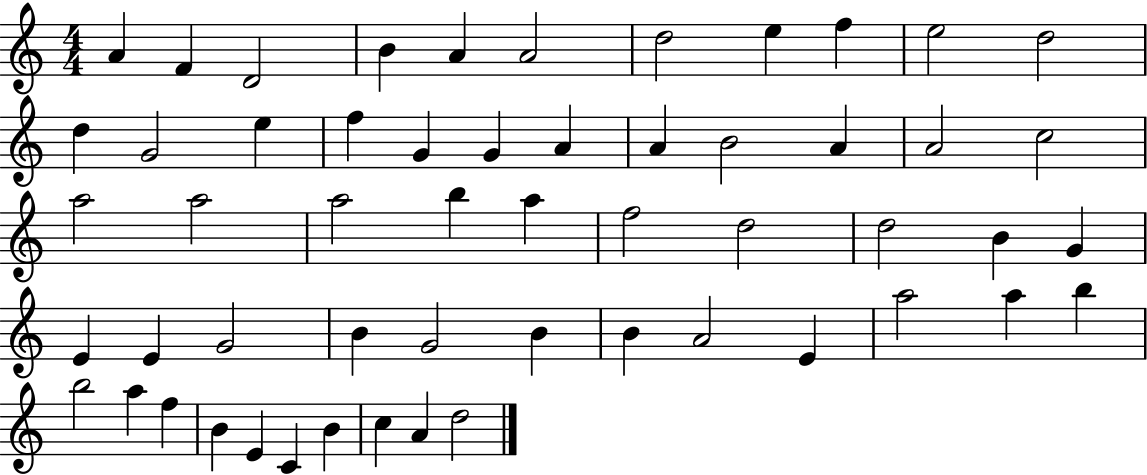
A4/q F4/q D4/h B4/q A4/q A4/h D5/h E5/q F5/q E5/h D5/h D5/q G4/h E5/q F5/q G4/q G4/q A4/q A4/q B4/h A4/q A4/h C5/h A5/h A5/h A5/h B5/q A5/q F5/h D5/h D5/h B4/q G4/q E4/q E4/q G4/h B4/q G4/h B4/q B4/q A4/h E4/q A5/h A5/q B5/q B5/h A5/q F5/q B4/q E4/q C4/q B4/q C5/q A4/q D5/h